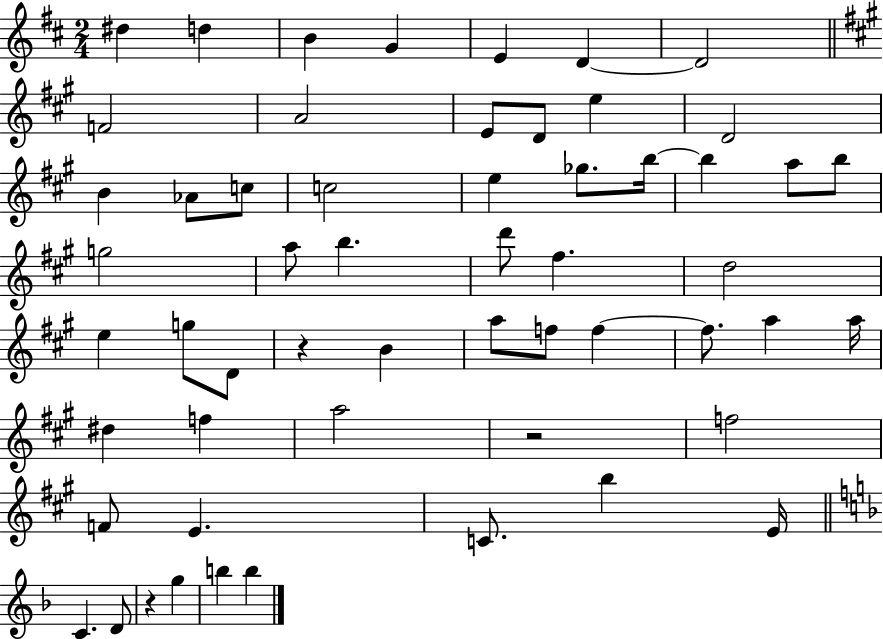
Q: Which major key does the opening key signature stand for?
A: D major